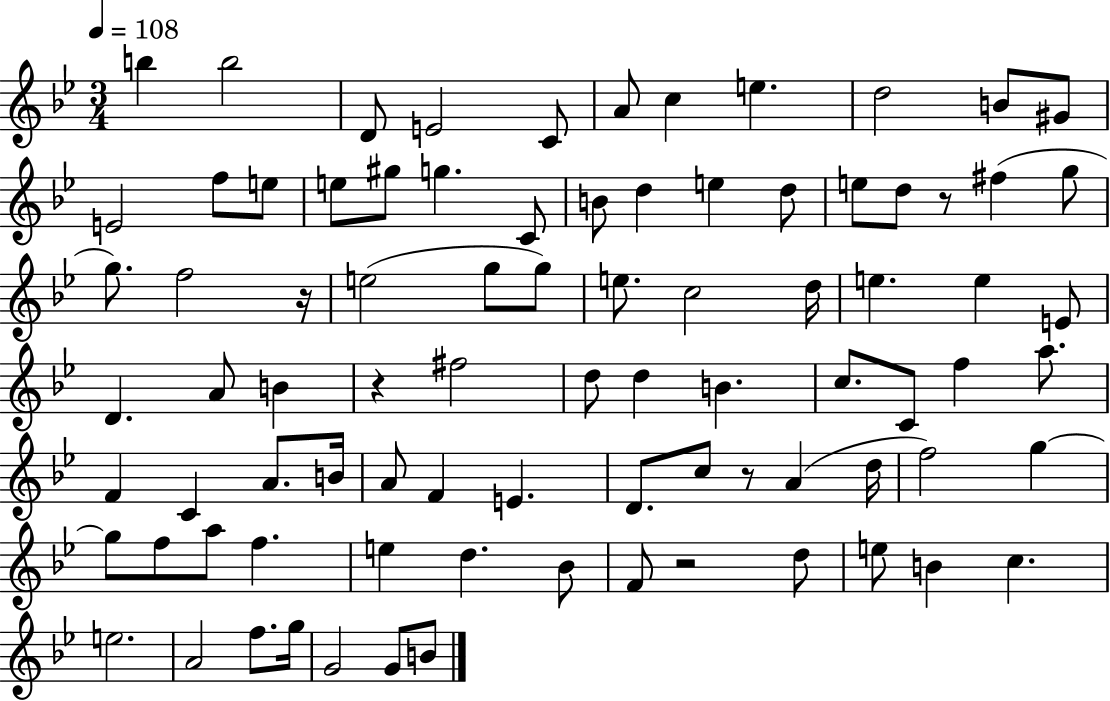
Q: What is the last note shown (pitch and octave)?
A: B4